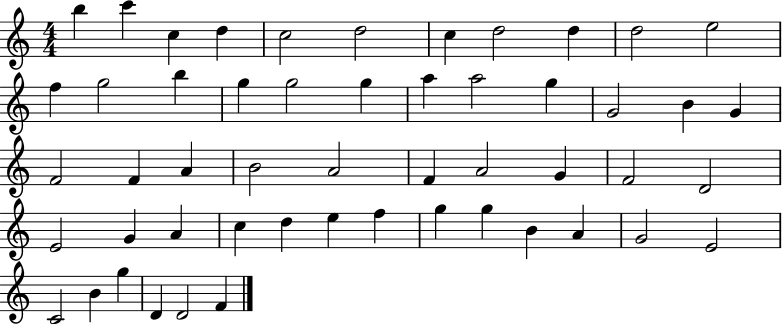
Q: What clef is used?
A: treble